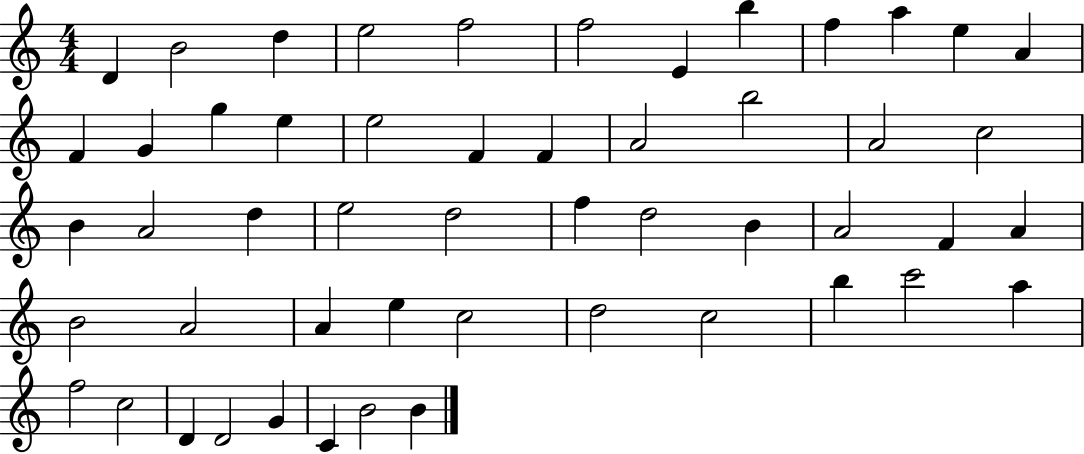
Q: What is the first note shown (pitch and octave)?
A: D4